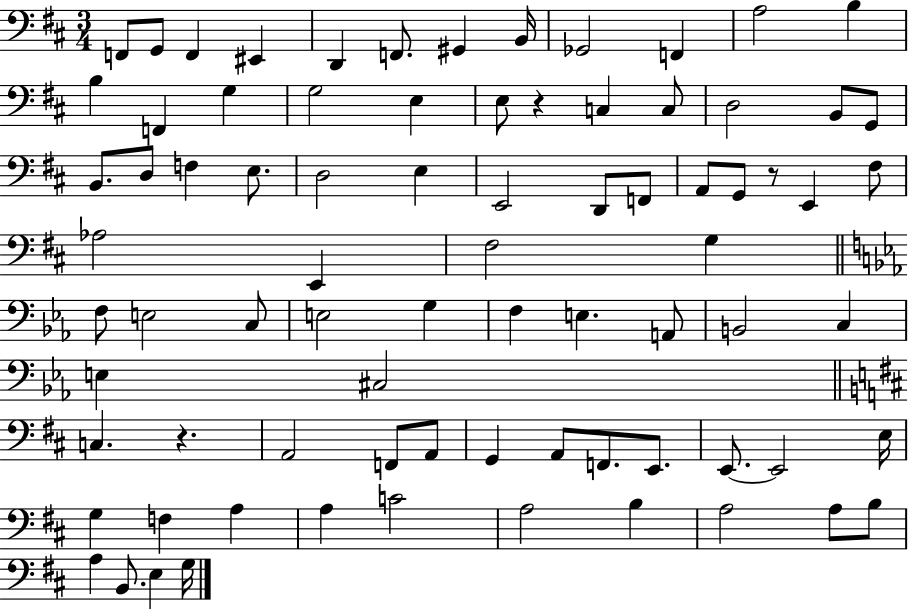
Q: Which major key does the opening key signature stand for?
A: D major